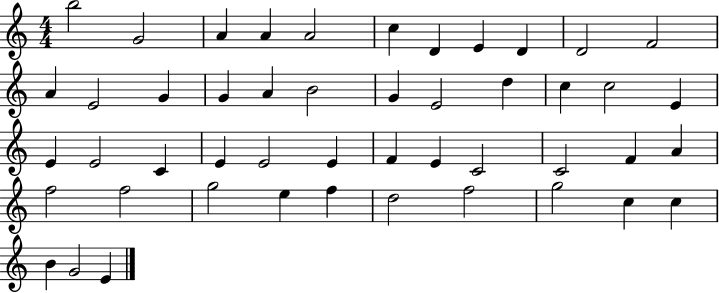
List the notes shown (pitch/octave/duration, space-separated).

B5/h G4/h A4/q A4/q A4/h C5/q D4/q E4/q D4/q D4/h F4/h A4/q E4/h G4/q G4/q A4/q B4/h G4/q E4/h D5/q C5/q C5/h E4/q E4/q E4/h C4/q E4/q E4/h E4/q F4/q E4/q C4/h C4/h F4/q A4/q F5/h F5/h G5/h E5/q F5/q D5/h F5/h G5/h C5/q C5/q B4/q G4/h E4/q